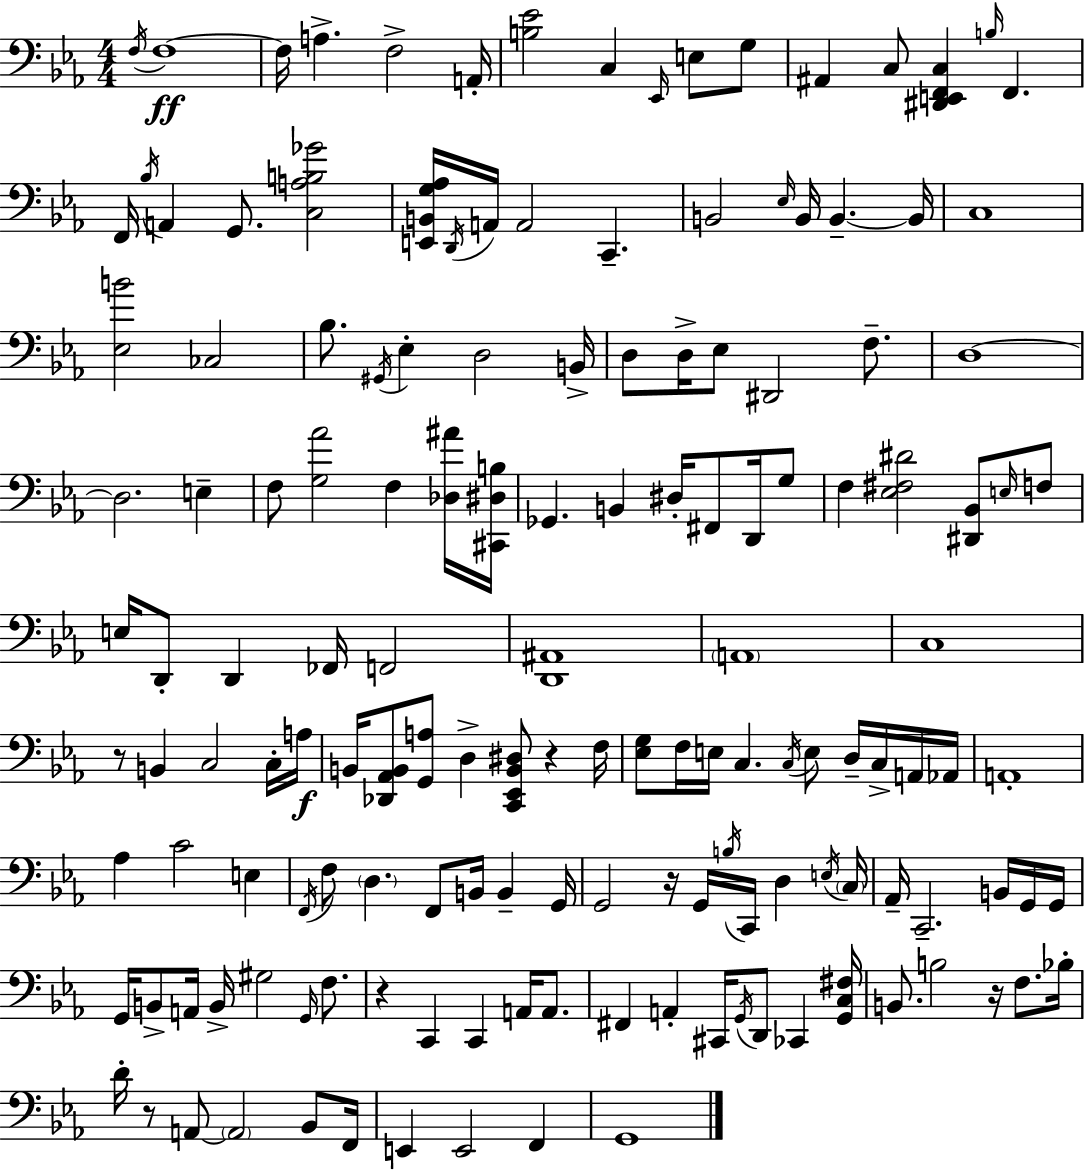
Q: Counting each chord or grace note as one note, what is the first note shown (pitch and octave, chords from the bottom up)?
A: F3